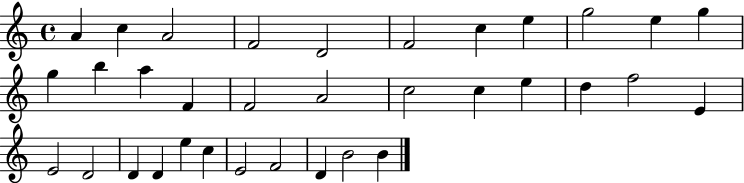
X:1
T:
M:C
L:1/8
K:C
A2 c2 A4 | F4 D4 | F4 c2 e2 | g4 e2 g2 |
g2 b2 a2 F2 | F4 A4 | c4 c2 e2 | d2 f4 E2 |
E4 D4 | D2 D2 e2 c2 | E4 F4 | D2 B4 B2 |]